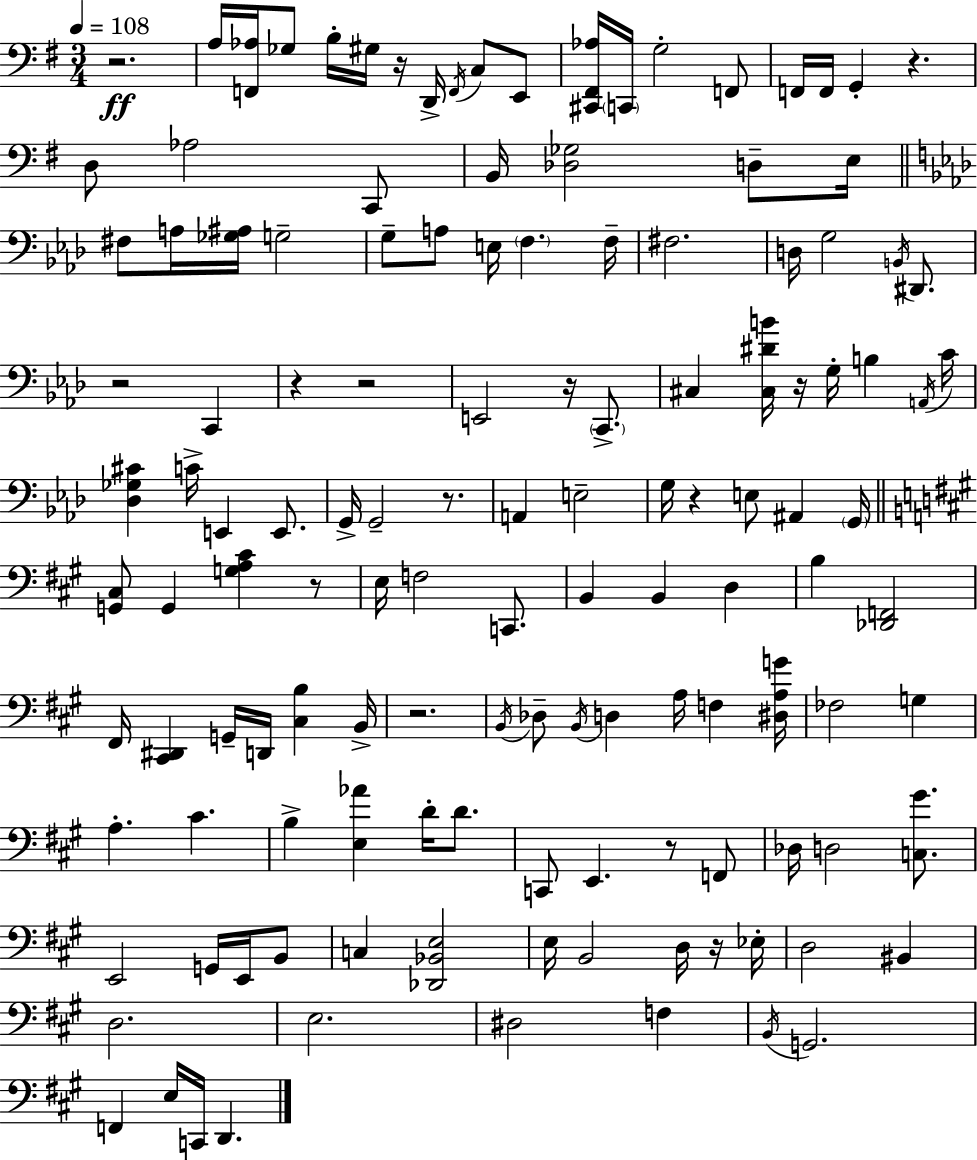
{
  \clef bass
  \numericTimeSignature
  \time 3/4
  \key g \major
  \tempo 4 = 108
  r2.\ff | a16 <f, aes>16 ges8 b16-. gis16 r16 d,16-> \acciaccatura { f,16 } c8 e,8 | <cis, fis, aes>16 \parenthesize c,16 g2-. f,8 | f,16 f,16 g,4-. r4. | \break d8 aes2 c,8 | b,16 <des ges>2 d8-- e16 | \bar "||" \break \key aes \major fis8 a16 <ges ais>16 g2-- | g8-- a8 e16 \parenthesize f4. f16-- | fis2. | d16 g2 \acciaccatura { b,16 } dis,8. | \break r2 c,4 | r4 r2 | e,2 r16 \parenthesize c,8.-> | cis4 <cis dis' b'>16 r16 g16-. b4 \acciaccatura { a,16 } c'16 | \break <des ges cis'>4 c'16-> e,4 e,8. | g,16-> g,2-- r8. | a,4 e2-- | g16 r4 e8 ais,4 \parenthesize g,16 | \break \bar "||" \break \key a \major <g, cis>8 g,4 <g a cis'>4 r8 | e16 f2 c,8. | b,4 b,4 d4 | b4 <des, f,>2 | \break fis,16 <cis, dis,>4 g,16-- d,16 <cis b>4 b,16-> | r2. | \acciaccatura { b,16 } des8-- \acciaccatura { b,16 } d4 a16 f4 <dis a g'>16 | fes2 g4 | \break a4.-. cis'4. | b4-> <e aes'>4 d'16-. d'8. | c,8 e,4. r8 f,8 | des16 d2 <c gis'>8. | \break e,2 g,16 e,16 b,8 | c4 <des, bes, e>2 | e16 b,2 d16 r16 ees16-. | d2 bis,4 | \break d2. | e2. | dis2 f4 | \acciaccatura { b,16 } g,2. | \break f,4 e16 c,16 d,4. | \bar "|."
}